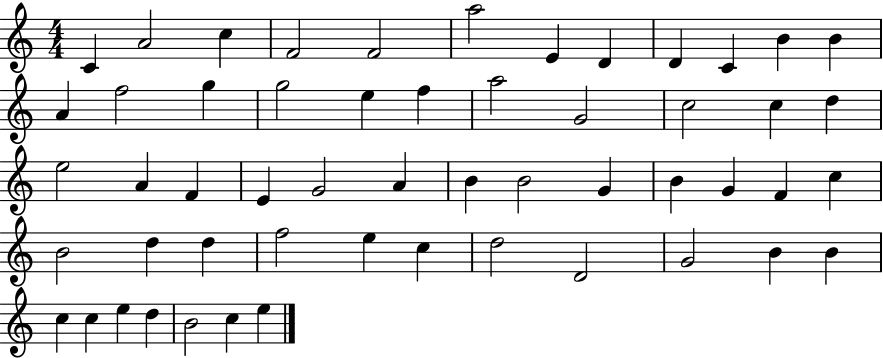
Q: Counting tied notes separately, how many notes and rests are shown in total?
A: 54